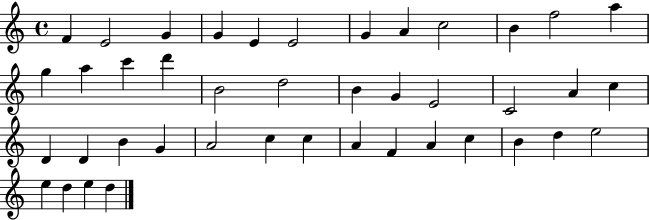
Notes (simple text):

F4/q E4/h G4/q G4/q E4/q E4/h G4/q A4/q C5/h B4/q F5/h A5/q G5/q A5/q C6/q D6/q B4/h D5/h B4/q G4/q E4/h C4/h A4/q C5/q D4/q D4/q B4/q G4/q A4/h C5/q C5/q A4/q F4/q A4/q C5/q B4/q D5/q E5/h E5/q D5/q E5/q D5/q